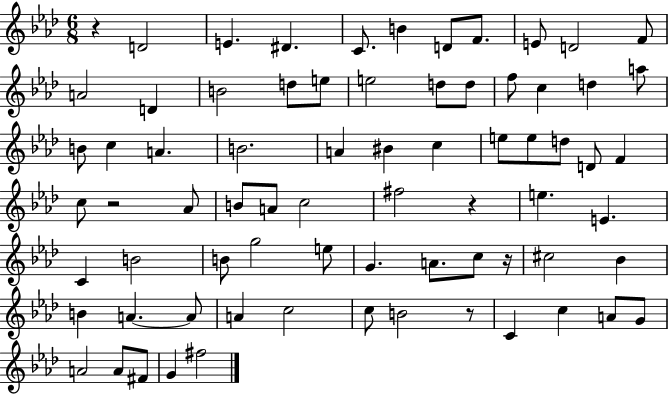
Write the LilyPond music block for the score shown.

{
  \clef treble
  \numericTimeSignature
  \time 6/8
  \key aes \major
  r4 d'2 | e'4. dis'4. | c'8. b'4 d'8 f'8. | e'8 d'2 f'8 | \break a'2 d'4 | b'2 d''8 e''8 | e''2 d''8 d''8 | f''8 c''4 d''4 a''8 | \break b'8 c''4 a'4. | b'2. | a'4 bis'4 c''4 | e''8 e''8 d''8 d'8 f'4 | \break c''8 r2 aes'8 | b'8 a'8 c''2 | fis''2 r4 | e''4. e'4. | \break c'4 b'2 | b'8 g''2 e''8 | g'4. a'8. c''8 r16 | cis''2 bes'4 | \break b'4 a'4.~ a'8 | a'4 c''2 | c''8 b'2 r8 | c'4 c''4 a'8 g'8 | \break a'2 a'8 fis'8 | g'4 fis''2 | \bar "|."
}